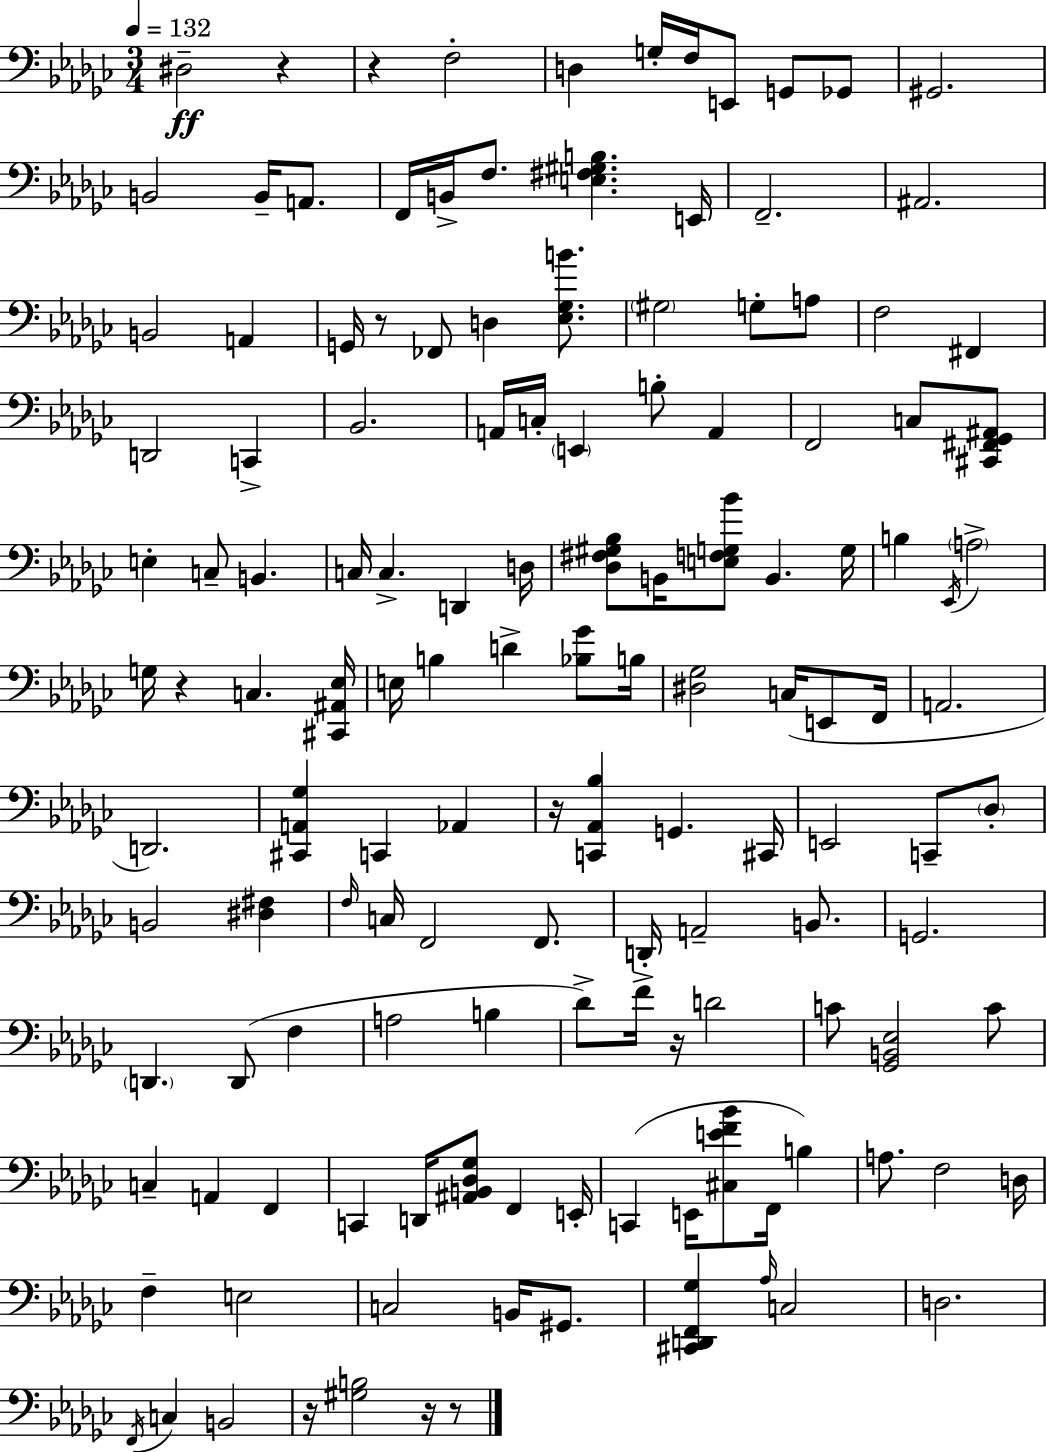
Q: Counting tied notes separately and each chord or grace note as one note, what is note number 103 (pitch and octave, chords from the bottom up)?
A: F2